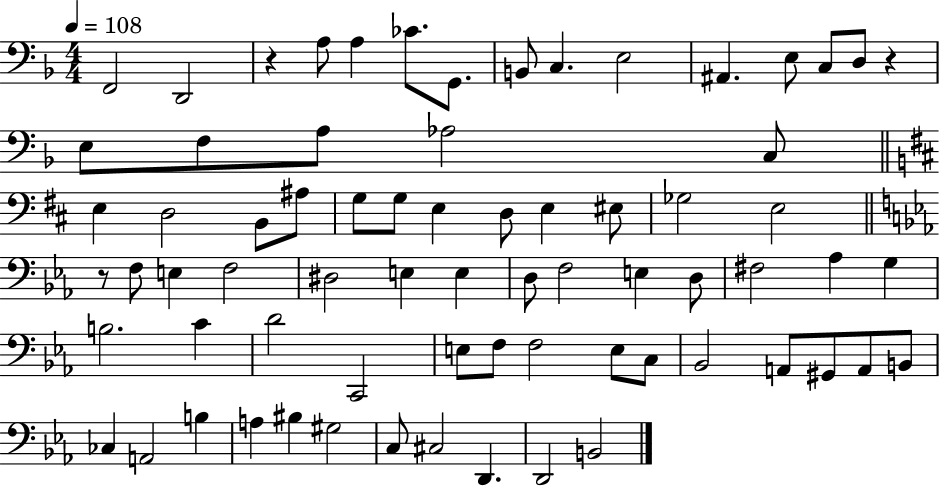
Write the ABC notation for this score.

X:1
T:
M:4/4
L:1/8
Q:1/4=108
K:F clef=bass
F,,4 D,,4 | z2 A, A,2 _C3/2 G,,3/2 | =B,, C,3 E,4 | ^A,,3 E, C, D, z2 |
E, F, A, _A,4 C, ||
K:Bm clef=bass
E,2 D,4 B,, ^A, | G, G, E,2 D, E,2 ^E, | _G,4 E,4 ||
K:Eb clef=bass
z F, =E,2 F,4 | ^D,4 =E,2 =E,2 | D, F,4 =E,2 D, | ^F,4 A,2 G,2 |
=B,6 C2 | D4 C,,4 | =E, F, F,4 =E, C, | B,,4 =A,, ^G,, =A,, =B,, |
_C,2 =A,,4 =B,2 | =A,2 ^B,2 ^G,4 | C, ^C,4 D,,3 | D,,4 =B,,4 |]